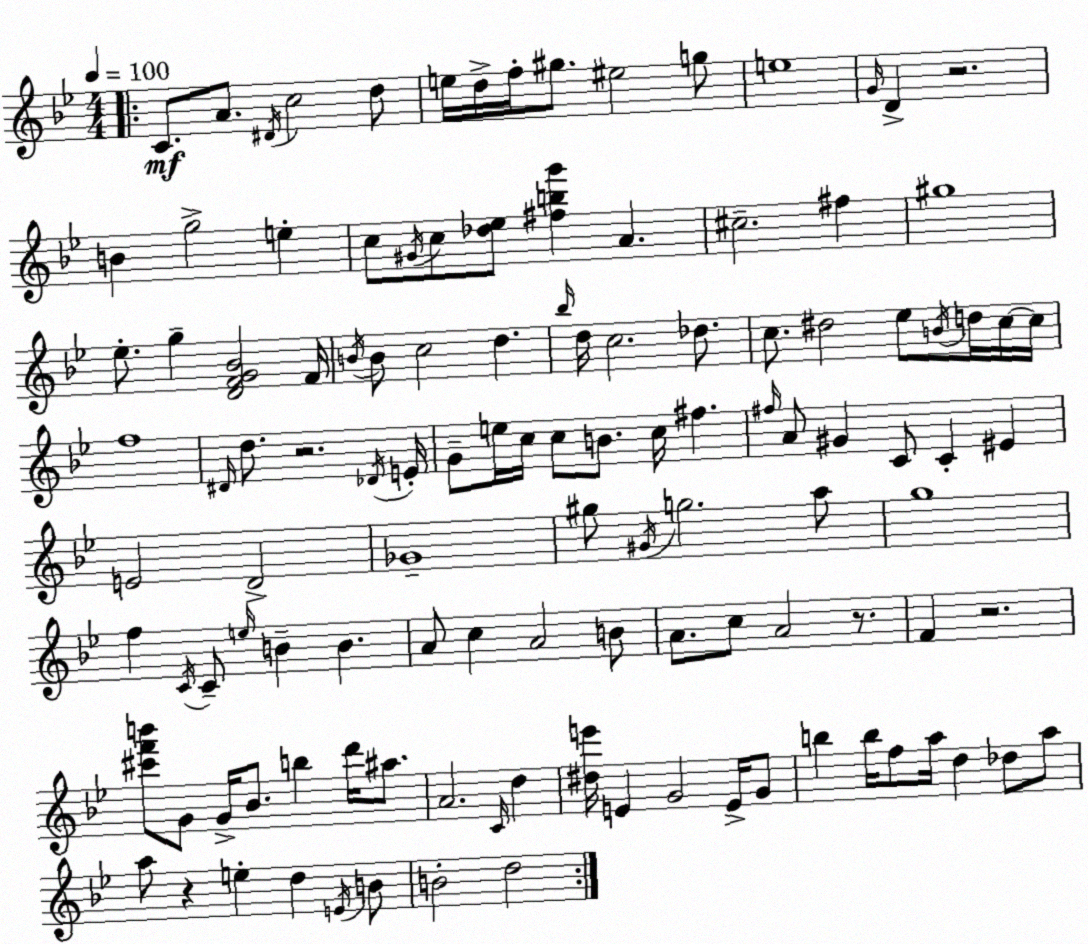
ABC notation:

X:1
T:
M:4/4
L:1/8
Q:1/4=100
K:Bb
|: !mf!C3/2 A3/2 {/^D/2} c4 =d | =e/2 !accent!d/2 .f/2 ^g3/2 ^e4 =g | =e8 | {G/2} !accent!D2 z6 |
=B2 !accent!g4 .=e2 | c {/^G/2} c [_de] [^f=b=g']2 A3 | !tenuto!^c6 ^f2 | ^g8 |
.e3/2 !tenuto!g2 [DFGB]4 F/2 | {/=B/2} =B c4 d3 | {b/2} d/2 c6 _d3/2 | c3/2 ^d4 e {/=B/2} =d/2 c/2- c/2 |
f8 | {^D/2} =d3/2 z6 {/_D/2} .=E/2 | !tenuto!G =e/2 c/2 c =B3/2 c/2 ^f3 | {^f/2} A ^G2 C .C2 ^E2 |
=E4 !accent!D4 | !tenuto!_G8 | ^g {/^G/2} =g6 a | g8 |
f2 {/C/2} !tenuto!C {=e/2} !tenuto!=B2 =B3 | A c2 A4 =B | A3/2 c A4 z3/2 | F2 z6 |
[^c'f'=b'] G !accent!G/2 _B3/2 =b2 d'/2 ^a3/2 | A6 {C/2} d2 | [^d=e']/2 =E2 G4 !accent!=E/2 G | =b2 =b/2 f a/2 d2 _d a |
a z2 .=e2 d2 {/=E/2} =B | .=B4 d4 :|